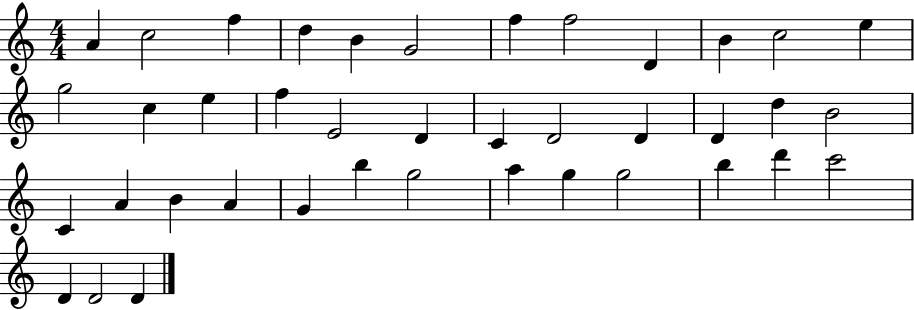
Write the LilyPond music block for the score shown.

{
  \clef treble
  \numericTimeSignature
  \time 4/4
  \key c \major
  a'4 c''2 f''4 | d''4 b'4 g'2 | f''4 f''2 d'4 | b'4 c''2 e''4 | \break g''2 c''4 e''4 | f''4 e'2 d'4 | c'4 d'2 d'4 | d'4 d''4 b'2 | \break c'4 a'4 b'4 a'4 | g'4 b''4 g''2 | a''4 g''4 g''2 | b''4 d'''4 c'''2 | \break d'4 d'2 d'4 | \bar "|."
}